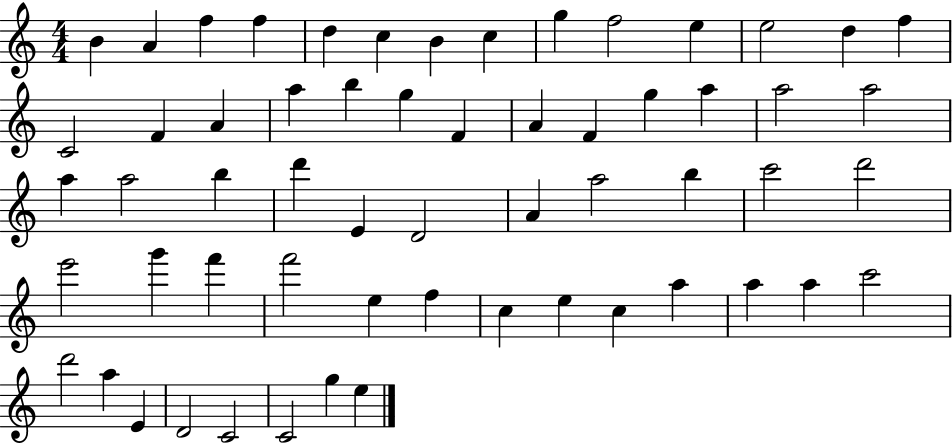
B4/q A4/q F5/q F5/q D5/q C5/q B4/q C5/q G5/q F5/h E5/q E5/h D5/q F5/q C4/h F4/q A4/q A5/q B5/q G5/q F4/q A4/q F4/q G5/q A5/q A5/h A5/h A5/q A5/h B5/q D6/q E4/q D4/h A4/q A5/h B5/q C6/h D6/h E6/h G6/q F6/q F6/h E5/q F5/q C5/q E5/q C5/q A5/q A5/q A5/q C6/h D6/h A5/q E4/q D4/h C4/h C4/h G5/q E5/q